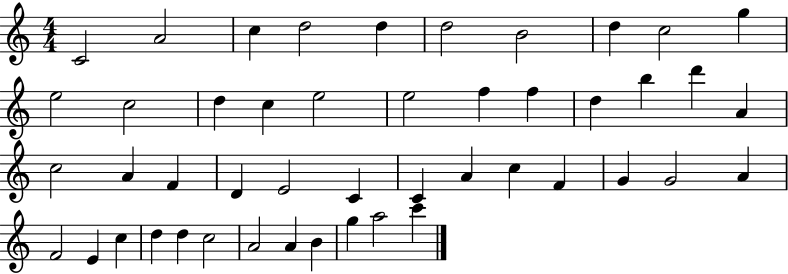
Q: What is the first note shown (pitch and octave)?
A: C4